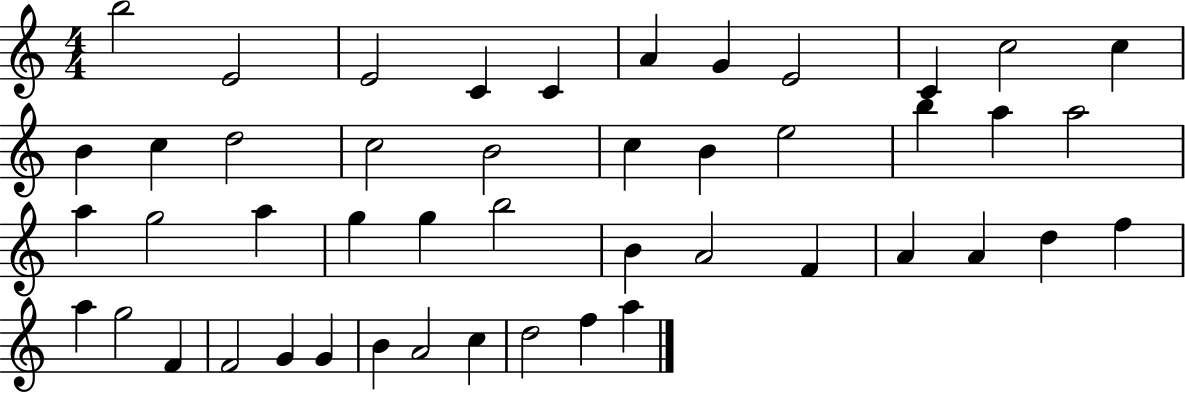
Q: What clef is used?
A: treble